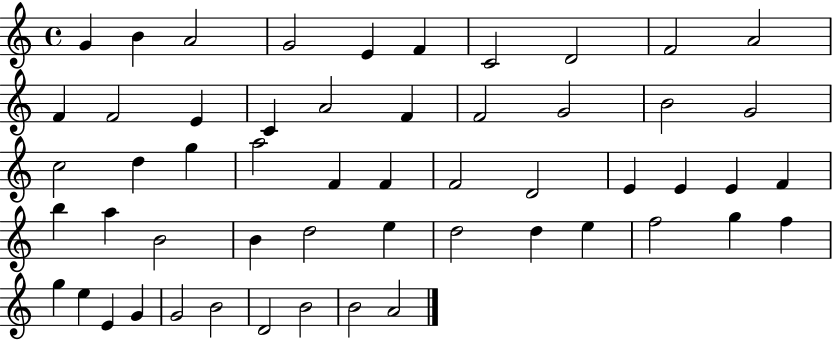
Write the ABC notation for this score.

X:1
T:
M:C
L:1/8
K:C
G2 B2 A4 | G4 E2 F2 | C4 D4 | F4 A4 |
F2 F4 E2 | C2 A4 F2 | F4 G4 | B4 G4 |
c4 d2 g2 | a4 F2 F2 | F4 D4 | E2 E2 E2 F2 |
b2 a2 B4 | B2 d4 e2 | d4 d2 e2 | f4 g2 f2 |
g2 e2 E2 G2 | G4 B4 | D4 B4 | B4 A4 |]